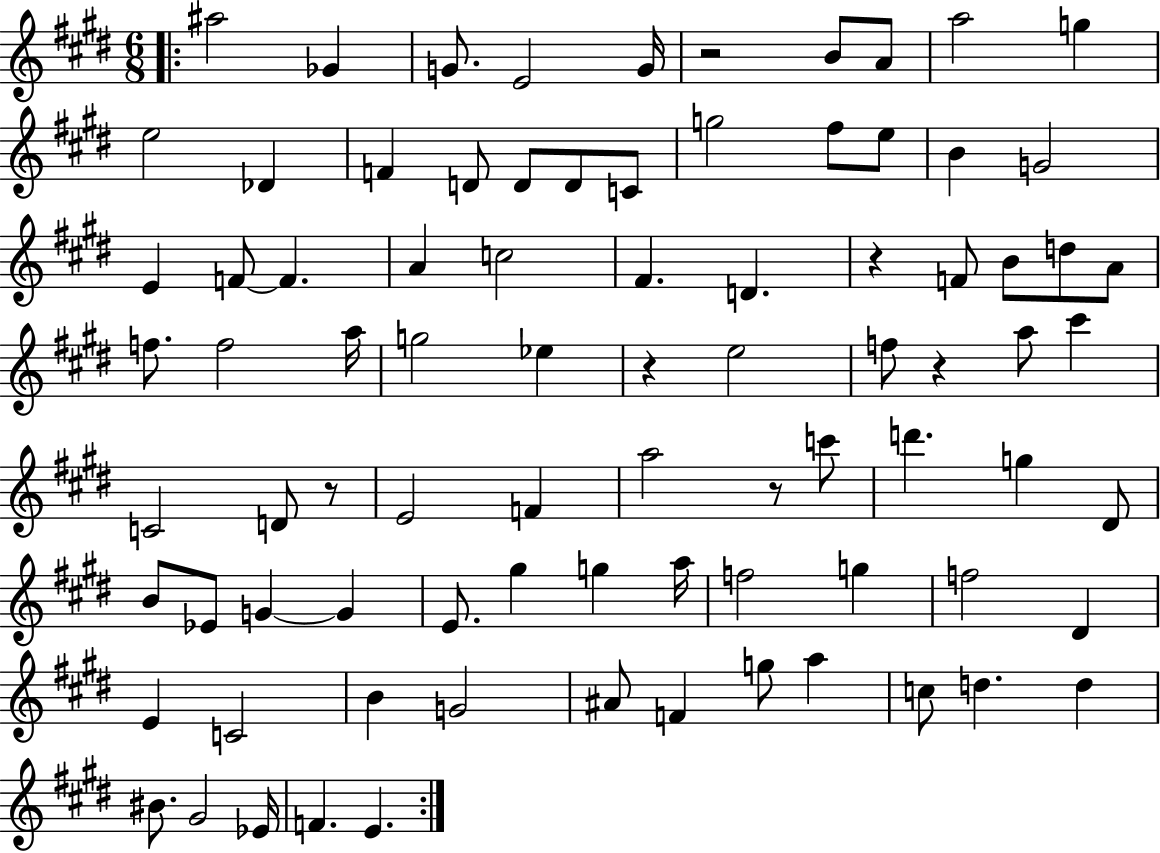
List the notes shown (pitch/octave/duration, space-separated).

A#5/h Gb4/q G4/e. E4/h G4/s R/h B4/e A4/e A5/h G5/q E5/h Db4/q F4/q D4/e D4/e D4/e C4/e G5/h F#5/e E5/e B4/q G4/h E4/q F4/e F4/q. A4/q C5/h F#4/q. D4/q. R/q F4/e B4/e D5/e A4/e F5/e. F5/h A5/s G5/h Eb5/q R/q E5/h F5/e R/q A5/e C#6/q C4/h D4/e R/e E4/h F4/q A5/h R/e C6/e D6/q. G5/q D#4/e B4/e Eb4/e G4/q G4/q E4/e. G#5/q G5/q A5/s F5/h G5/q F5/h D#4/q E4/q C4/h B4/q G4/h A#4/e F4/q G5/e A5/q C5/e D5/q. D5/q B#4/e. G#4/h Eb4/s F4/q. E4/q.